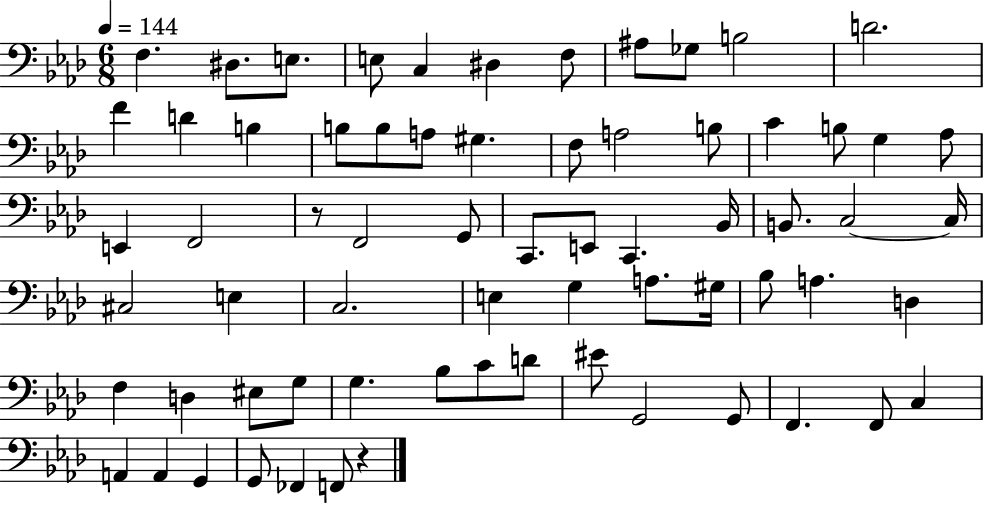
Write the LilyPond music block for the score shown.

{
  \clef bass
  \numericTimeSignature
  \time 6/8
  \key aes \major
  \tempo 4 = 144
  f4. dis8. e8. | e8 c4 dis4 f8 | ais8 ges8 b2 | d'2. | \break f'4 d'4 b4 | b8 b8 a8 gis4. | f8 a2 b8 | c'4 b8 g4 aes8 | \break e,4 f,2 | r8 f,2 g,8 | c,8. e,8 c,4. bes,16 | b,8. c2~ c16 | \break cis2 e4 | c2. | e4 g4 a8. gis16 | bes8 a4. d4 | \break f4 d4 eis8 g8 | g4. bes8 c'8 d'8 | eis'8 g,2 g,8 | f,4. f,8 c4 | \break a,4 a,4 g,4 | g,8 fes,4 f,8 r4 | \bar "|."
}